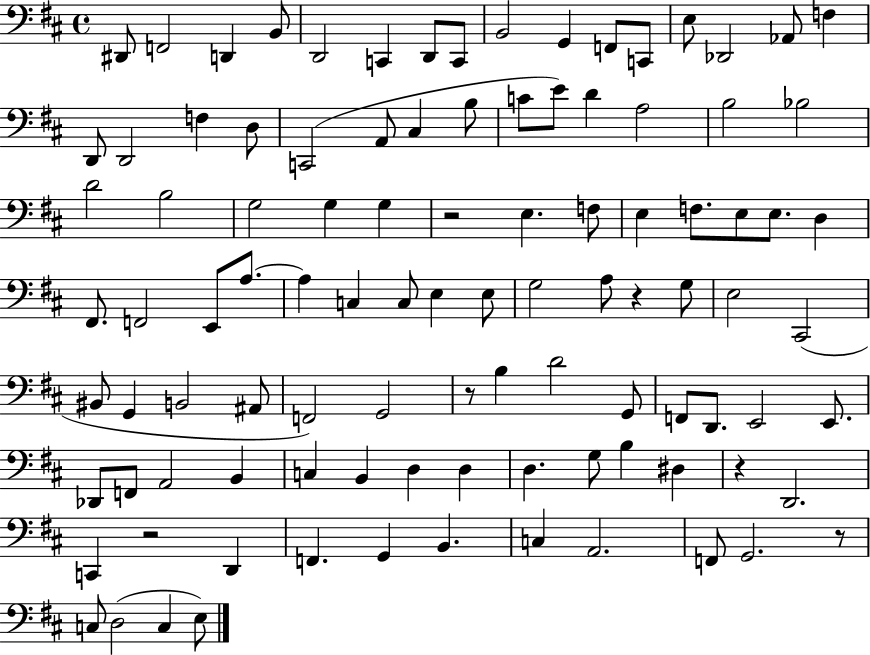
{
  \clef bass
  \time 4/4
  \defaultTimeSignature
  \key d \major
  dis,8 f,2 d,4 b,8 | d,2 c,4 d,8 c,8 | b,2 g,4 f,8 c,8 | e8 des,2 aes,8 f4 | \break d,8 d,2 f4 d8 | c,2( a,8 cis4 b8 | c'8 e'8) d'4 a2 | b2 bes2 | \break d'2 b2 | g2 g4 g4 | r2 e4. f8 | e4 f8. e8 e8. d4 | \break fis,8. f,2 e,8 a8.~ | a4 c4 c8 e4 e8 | g2 a8 r4 g8 | e2 cis,2( | \break bis,8 g,4 b,2 ais,8 | f,2) g,2 | r8 b4 d'2 g,8 | f,8 d,8. e,2 e,8. | \break des,8 f,8 a,2 b,4 | c4 b,4 d4 d4 | d4. g8 b4 dis4 | r4 d,2. | \break c,4 r2 d,4 | f,4. g,4 b,4. | c4 a,2. | f,8 g,2. r8 | \break c8 d2( c4 e8) | \bar "|."
}